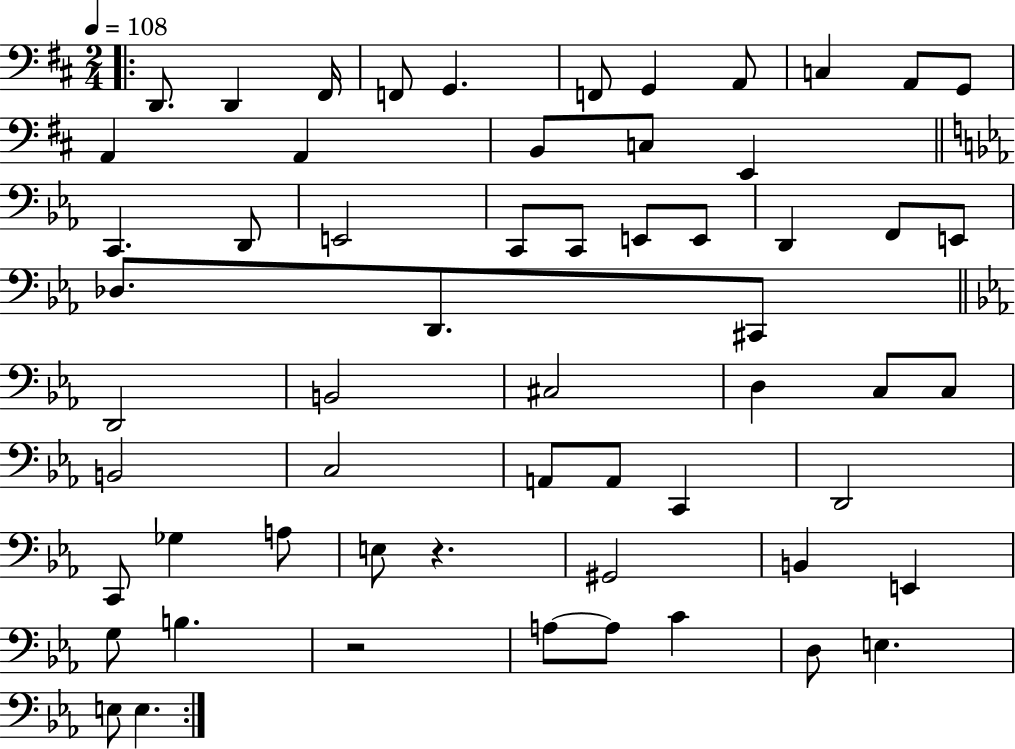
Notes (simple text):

D2/e. D2/q F#2/s F2/e G2/q. F2/e G2/q A2/e C3/q A2/e G2/e A2/q A2/q B2/e C3/e E2/q C2/q. D2/e E2/h C2/e C2/e E2/e E2/e D2/q F2/e E2/e Db3/e. D2/e. C#2/e D2/h B2/h C#3/h D3/q C3/e C3/e B2/h C3/h A2/e A2/e C2/q D2/h C2/e Gb3/q A3/e E3/e R/q. G#2/h B2/q E2/q G3/e B3/q. R/h A3/e A3/e C4/q D3/e E3/q. E3/e E3/q.